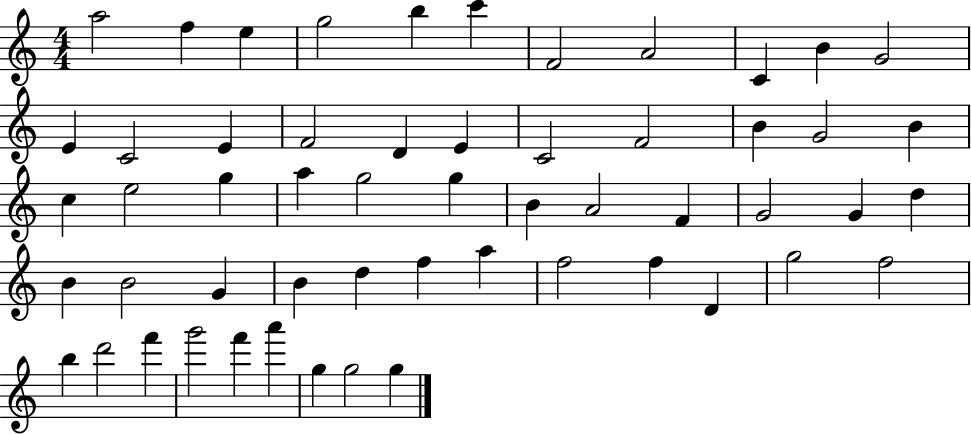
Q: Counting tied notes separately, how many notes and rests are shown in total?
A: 55